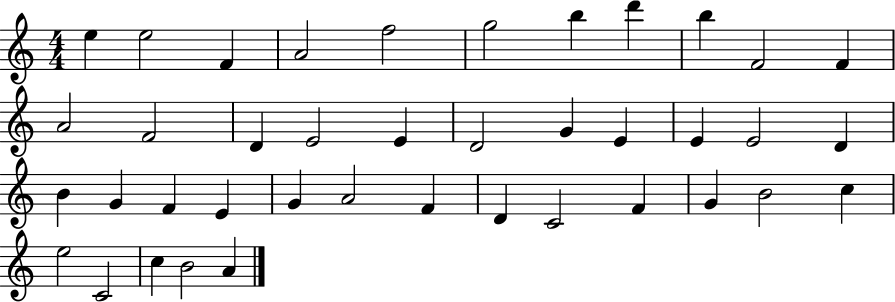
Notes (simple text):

E5/q E5/h F4/q A4/h F5/h G5/h B5/q D6/q B5/q F4/h F4/q A4/h F4/h D4/q E4/h E4/q D4/h G4/q E4/q E4/q E4/h D4/q B4/q G4/q F4/q E4/q G4/q A4/h F4/q D4/q C4/h F4/q G4/q B4/h C5/q E5/h C4/h C5/q B4/h A4/q